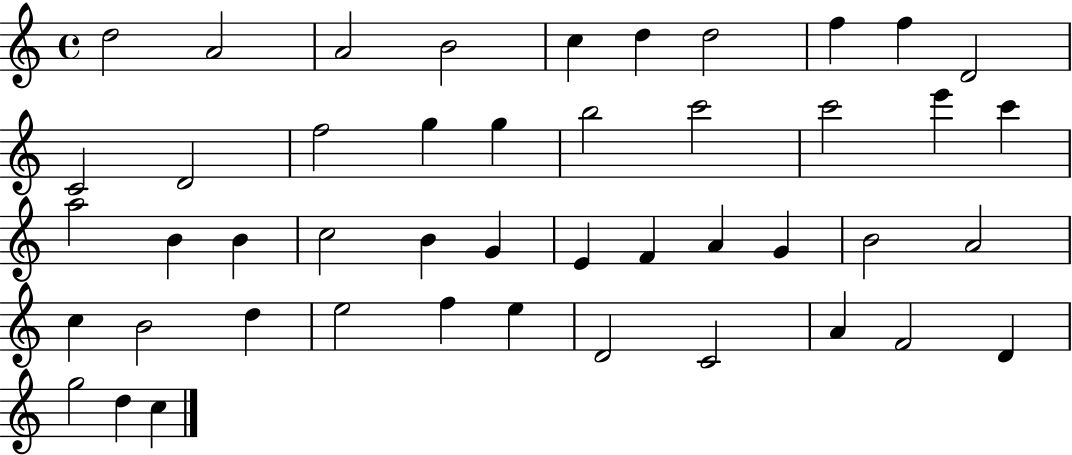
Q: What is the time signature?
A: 4/4